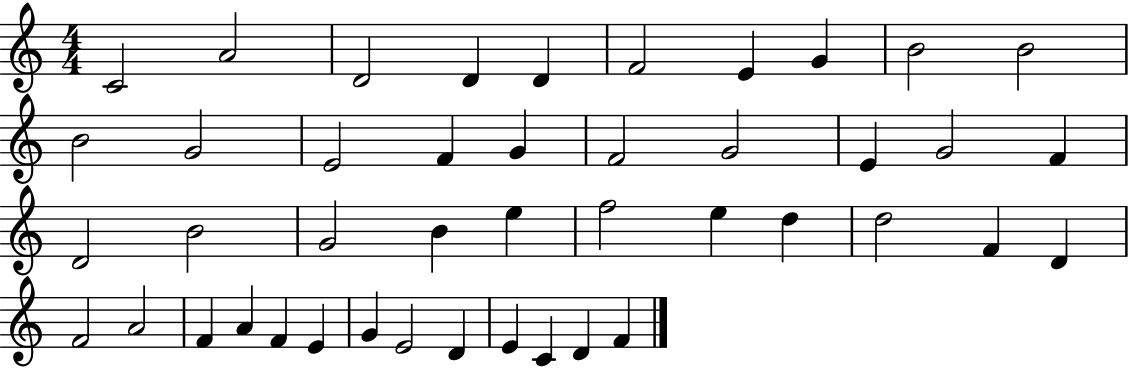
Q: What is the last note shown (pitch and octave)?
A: F4